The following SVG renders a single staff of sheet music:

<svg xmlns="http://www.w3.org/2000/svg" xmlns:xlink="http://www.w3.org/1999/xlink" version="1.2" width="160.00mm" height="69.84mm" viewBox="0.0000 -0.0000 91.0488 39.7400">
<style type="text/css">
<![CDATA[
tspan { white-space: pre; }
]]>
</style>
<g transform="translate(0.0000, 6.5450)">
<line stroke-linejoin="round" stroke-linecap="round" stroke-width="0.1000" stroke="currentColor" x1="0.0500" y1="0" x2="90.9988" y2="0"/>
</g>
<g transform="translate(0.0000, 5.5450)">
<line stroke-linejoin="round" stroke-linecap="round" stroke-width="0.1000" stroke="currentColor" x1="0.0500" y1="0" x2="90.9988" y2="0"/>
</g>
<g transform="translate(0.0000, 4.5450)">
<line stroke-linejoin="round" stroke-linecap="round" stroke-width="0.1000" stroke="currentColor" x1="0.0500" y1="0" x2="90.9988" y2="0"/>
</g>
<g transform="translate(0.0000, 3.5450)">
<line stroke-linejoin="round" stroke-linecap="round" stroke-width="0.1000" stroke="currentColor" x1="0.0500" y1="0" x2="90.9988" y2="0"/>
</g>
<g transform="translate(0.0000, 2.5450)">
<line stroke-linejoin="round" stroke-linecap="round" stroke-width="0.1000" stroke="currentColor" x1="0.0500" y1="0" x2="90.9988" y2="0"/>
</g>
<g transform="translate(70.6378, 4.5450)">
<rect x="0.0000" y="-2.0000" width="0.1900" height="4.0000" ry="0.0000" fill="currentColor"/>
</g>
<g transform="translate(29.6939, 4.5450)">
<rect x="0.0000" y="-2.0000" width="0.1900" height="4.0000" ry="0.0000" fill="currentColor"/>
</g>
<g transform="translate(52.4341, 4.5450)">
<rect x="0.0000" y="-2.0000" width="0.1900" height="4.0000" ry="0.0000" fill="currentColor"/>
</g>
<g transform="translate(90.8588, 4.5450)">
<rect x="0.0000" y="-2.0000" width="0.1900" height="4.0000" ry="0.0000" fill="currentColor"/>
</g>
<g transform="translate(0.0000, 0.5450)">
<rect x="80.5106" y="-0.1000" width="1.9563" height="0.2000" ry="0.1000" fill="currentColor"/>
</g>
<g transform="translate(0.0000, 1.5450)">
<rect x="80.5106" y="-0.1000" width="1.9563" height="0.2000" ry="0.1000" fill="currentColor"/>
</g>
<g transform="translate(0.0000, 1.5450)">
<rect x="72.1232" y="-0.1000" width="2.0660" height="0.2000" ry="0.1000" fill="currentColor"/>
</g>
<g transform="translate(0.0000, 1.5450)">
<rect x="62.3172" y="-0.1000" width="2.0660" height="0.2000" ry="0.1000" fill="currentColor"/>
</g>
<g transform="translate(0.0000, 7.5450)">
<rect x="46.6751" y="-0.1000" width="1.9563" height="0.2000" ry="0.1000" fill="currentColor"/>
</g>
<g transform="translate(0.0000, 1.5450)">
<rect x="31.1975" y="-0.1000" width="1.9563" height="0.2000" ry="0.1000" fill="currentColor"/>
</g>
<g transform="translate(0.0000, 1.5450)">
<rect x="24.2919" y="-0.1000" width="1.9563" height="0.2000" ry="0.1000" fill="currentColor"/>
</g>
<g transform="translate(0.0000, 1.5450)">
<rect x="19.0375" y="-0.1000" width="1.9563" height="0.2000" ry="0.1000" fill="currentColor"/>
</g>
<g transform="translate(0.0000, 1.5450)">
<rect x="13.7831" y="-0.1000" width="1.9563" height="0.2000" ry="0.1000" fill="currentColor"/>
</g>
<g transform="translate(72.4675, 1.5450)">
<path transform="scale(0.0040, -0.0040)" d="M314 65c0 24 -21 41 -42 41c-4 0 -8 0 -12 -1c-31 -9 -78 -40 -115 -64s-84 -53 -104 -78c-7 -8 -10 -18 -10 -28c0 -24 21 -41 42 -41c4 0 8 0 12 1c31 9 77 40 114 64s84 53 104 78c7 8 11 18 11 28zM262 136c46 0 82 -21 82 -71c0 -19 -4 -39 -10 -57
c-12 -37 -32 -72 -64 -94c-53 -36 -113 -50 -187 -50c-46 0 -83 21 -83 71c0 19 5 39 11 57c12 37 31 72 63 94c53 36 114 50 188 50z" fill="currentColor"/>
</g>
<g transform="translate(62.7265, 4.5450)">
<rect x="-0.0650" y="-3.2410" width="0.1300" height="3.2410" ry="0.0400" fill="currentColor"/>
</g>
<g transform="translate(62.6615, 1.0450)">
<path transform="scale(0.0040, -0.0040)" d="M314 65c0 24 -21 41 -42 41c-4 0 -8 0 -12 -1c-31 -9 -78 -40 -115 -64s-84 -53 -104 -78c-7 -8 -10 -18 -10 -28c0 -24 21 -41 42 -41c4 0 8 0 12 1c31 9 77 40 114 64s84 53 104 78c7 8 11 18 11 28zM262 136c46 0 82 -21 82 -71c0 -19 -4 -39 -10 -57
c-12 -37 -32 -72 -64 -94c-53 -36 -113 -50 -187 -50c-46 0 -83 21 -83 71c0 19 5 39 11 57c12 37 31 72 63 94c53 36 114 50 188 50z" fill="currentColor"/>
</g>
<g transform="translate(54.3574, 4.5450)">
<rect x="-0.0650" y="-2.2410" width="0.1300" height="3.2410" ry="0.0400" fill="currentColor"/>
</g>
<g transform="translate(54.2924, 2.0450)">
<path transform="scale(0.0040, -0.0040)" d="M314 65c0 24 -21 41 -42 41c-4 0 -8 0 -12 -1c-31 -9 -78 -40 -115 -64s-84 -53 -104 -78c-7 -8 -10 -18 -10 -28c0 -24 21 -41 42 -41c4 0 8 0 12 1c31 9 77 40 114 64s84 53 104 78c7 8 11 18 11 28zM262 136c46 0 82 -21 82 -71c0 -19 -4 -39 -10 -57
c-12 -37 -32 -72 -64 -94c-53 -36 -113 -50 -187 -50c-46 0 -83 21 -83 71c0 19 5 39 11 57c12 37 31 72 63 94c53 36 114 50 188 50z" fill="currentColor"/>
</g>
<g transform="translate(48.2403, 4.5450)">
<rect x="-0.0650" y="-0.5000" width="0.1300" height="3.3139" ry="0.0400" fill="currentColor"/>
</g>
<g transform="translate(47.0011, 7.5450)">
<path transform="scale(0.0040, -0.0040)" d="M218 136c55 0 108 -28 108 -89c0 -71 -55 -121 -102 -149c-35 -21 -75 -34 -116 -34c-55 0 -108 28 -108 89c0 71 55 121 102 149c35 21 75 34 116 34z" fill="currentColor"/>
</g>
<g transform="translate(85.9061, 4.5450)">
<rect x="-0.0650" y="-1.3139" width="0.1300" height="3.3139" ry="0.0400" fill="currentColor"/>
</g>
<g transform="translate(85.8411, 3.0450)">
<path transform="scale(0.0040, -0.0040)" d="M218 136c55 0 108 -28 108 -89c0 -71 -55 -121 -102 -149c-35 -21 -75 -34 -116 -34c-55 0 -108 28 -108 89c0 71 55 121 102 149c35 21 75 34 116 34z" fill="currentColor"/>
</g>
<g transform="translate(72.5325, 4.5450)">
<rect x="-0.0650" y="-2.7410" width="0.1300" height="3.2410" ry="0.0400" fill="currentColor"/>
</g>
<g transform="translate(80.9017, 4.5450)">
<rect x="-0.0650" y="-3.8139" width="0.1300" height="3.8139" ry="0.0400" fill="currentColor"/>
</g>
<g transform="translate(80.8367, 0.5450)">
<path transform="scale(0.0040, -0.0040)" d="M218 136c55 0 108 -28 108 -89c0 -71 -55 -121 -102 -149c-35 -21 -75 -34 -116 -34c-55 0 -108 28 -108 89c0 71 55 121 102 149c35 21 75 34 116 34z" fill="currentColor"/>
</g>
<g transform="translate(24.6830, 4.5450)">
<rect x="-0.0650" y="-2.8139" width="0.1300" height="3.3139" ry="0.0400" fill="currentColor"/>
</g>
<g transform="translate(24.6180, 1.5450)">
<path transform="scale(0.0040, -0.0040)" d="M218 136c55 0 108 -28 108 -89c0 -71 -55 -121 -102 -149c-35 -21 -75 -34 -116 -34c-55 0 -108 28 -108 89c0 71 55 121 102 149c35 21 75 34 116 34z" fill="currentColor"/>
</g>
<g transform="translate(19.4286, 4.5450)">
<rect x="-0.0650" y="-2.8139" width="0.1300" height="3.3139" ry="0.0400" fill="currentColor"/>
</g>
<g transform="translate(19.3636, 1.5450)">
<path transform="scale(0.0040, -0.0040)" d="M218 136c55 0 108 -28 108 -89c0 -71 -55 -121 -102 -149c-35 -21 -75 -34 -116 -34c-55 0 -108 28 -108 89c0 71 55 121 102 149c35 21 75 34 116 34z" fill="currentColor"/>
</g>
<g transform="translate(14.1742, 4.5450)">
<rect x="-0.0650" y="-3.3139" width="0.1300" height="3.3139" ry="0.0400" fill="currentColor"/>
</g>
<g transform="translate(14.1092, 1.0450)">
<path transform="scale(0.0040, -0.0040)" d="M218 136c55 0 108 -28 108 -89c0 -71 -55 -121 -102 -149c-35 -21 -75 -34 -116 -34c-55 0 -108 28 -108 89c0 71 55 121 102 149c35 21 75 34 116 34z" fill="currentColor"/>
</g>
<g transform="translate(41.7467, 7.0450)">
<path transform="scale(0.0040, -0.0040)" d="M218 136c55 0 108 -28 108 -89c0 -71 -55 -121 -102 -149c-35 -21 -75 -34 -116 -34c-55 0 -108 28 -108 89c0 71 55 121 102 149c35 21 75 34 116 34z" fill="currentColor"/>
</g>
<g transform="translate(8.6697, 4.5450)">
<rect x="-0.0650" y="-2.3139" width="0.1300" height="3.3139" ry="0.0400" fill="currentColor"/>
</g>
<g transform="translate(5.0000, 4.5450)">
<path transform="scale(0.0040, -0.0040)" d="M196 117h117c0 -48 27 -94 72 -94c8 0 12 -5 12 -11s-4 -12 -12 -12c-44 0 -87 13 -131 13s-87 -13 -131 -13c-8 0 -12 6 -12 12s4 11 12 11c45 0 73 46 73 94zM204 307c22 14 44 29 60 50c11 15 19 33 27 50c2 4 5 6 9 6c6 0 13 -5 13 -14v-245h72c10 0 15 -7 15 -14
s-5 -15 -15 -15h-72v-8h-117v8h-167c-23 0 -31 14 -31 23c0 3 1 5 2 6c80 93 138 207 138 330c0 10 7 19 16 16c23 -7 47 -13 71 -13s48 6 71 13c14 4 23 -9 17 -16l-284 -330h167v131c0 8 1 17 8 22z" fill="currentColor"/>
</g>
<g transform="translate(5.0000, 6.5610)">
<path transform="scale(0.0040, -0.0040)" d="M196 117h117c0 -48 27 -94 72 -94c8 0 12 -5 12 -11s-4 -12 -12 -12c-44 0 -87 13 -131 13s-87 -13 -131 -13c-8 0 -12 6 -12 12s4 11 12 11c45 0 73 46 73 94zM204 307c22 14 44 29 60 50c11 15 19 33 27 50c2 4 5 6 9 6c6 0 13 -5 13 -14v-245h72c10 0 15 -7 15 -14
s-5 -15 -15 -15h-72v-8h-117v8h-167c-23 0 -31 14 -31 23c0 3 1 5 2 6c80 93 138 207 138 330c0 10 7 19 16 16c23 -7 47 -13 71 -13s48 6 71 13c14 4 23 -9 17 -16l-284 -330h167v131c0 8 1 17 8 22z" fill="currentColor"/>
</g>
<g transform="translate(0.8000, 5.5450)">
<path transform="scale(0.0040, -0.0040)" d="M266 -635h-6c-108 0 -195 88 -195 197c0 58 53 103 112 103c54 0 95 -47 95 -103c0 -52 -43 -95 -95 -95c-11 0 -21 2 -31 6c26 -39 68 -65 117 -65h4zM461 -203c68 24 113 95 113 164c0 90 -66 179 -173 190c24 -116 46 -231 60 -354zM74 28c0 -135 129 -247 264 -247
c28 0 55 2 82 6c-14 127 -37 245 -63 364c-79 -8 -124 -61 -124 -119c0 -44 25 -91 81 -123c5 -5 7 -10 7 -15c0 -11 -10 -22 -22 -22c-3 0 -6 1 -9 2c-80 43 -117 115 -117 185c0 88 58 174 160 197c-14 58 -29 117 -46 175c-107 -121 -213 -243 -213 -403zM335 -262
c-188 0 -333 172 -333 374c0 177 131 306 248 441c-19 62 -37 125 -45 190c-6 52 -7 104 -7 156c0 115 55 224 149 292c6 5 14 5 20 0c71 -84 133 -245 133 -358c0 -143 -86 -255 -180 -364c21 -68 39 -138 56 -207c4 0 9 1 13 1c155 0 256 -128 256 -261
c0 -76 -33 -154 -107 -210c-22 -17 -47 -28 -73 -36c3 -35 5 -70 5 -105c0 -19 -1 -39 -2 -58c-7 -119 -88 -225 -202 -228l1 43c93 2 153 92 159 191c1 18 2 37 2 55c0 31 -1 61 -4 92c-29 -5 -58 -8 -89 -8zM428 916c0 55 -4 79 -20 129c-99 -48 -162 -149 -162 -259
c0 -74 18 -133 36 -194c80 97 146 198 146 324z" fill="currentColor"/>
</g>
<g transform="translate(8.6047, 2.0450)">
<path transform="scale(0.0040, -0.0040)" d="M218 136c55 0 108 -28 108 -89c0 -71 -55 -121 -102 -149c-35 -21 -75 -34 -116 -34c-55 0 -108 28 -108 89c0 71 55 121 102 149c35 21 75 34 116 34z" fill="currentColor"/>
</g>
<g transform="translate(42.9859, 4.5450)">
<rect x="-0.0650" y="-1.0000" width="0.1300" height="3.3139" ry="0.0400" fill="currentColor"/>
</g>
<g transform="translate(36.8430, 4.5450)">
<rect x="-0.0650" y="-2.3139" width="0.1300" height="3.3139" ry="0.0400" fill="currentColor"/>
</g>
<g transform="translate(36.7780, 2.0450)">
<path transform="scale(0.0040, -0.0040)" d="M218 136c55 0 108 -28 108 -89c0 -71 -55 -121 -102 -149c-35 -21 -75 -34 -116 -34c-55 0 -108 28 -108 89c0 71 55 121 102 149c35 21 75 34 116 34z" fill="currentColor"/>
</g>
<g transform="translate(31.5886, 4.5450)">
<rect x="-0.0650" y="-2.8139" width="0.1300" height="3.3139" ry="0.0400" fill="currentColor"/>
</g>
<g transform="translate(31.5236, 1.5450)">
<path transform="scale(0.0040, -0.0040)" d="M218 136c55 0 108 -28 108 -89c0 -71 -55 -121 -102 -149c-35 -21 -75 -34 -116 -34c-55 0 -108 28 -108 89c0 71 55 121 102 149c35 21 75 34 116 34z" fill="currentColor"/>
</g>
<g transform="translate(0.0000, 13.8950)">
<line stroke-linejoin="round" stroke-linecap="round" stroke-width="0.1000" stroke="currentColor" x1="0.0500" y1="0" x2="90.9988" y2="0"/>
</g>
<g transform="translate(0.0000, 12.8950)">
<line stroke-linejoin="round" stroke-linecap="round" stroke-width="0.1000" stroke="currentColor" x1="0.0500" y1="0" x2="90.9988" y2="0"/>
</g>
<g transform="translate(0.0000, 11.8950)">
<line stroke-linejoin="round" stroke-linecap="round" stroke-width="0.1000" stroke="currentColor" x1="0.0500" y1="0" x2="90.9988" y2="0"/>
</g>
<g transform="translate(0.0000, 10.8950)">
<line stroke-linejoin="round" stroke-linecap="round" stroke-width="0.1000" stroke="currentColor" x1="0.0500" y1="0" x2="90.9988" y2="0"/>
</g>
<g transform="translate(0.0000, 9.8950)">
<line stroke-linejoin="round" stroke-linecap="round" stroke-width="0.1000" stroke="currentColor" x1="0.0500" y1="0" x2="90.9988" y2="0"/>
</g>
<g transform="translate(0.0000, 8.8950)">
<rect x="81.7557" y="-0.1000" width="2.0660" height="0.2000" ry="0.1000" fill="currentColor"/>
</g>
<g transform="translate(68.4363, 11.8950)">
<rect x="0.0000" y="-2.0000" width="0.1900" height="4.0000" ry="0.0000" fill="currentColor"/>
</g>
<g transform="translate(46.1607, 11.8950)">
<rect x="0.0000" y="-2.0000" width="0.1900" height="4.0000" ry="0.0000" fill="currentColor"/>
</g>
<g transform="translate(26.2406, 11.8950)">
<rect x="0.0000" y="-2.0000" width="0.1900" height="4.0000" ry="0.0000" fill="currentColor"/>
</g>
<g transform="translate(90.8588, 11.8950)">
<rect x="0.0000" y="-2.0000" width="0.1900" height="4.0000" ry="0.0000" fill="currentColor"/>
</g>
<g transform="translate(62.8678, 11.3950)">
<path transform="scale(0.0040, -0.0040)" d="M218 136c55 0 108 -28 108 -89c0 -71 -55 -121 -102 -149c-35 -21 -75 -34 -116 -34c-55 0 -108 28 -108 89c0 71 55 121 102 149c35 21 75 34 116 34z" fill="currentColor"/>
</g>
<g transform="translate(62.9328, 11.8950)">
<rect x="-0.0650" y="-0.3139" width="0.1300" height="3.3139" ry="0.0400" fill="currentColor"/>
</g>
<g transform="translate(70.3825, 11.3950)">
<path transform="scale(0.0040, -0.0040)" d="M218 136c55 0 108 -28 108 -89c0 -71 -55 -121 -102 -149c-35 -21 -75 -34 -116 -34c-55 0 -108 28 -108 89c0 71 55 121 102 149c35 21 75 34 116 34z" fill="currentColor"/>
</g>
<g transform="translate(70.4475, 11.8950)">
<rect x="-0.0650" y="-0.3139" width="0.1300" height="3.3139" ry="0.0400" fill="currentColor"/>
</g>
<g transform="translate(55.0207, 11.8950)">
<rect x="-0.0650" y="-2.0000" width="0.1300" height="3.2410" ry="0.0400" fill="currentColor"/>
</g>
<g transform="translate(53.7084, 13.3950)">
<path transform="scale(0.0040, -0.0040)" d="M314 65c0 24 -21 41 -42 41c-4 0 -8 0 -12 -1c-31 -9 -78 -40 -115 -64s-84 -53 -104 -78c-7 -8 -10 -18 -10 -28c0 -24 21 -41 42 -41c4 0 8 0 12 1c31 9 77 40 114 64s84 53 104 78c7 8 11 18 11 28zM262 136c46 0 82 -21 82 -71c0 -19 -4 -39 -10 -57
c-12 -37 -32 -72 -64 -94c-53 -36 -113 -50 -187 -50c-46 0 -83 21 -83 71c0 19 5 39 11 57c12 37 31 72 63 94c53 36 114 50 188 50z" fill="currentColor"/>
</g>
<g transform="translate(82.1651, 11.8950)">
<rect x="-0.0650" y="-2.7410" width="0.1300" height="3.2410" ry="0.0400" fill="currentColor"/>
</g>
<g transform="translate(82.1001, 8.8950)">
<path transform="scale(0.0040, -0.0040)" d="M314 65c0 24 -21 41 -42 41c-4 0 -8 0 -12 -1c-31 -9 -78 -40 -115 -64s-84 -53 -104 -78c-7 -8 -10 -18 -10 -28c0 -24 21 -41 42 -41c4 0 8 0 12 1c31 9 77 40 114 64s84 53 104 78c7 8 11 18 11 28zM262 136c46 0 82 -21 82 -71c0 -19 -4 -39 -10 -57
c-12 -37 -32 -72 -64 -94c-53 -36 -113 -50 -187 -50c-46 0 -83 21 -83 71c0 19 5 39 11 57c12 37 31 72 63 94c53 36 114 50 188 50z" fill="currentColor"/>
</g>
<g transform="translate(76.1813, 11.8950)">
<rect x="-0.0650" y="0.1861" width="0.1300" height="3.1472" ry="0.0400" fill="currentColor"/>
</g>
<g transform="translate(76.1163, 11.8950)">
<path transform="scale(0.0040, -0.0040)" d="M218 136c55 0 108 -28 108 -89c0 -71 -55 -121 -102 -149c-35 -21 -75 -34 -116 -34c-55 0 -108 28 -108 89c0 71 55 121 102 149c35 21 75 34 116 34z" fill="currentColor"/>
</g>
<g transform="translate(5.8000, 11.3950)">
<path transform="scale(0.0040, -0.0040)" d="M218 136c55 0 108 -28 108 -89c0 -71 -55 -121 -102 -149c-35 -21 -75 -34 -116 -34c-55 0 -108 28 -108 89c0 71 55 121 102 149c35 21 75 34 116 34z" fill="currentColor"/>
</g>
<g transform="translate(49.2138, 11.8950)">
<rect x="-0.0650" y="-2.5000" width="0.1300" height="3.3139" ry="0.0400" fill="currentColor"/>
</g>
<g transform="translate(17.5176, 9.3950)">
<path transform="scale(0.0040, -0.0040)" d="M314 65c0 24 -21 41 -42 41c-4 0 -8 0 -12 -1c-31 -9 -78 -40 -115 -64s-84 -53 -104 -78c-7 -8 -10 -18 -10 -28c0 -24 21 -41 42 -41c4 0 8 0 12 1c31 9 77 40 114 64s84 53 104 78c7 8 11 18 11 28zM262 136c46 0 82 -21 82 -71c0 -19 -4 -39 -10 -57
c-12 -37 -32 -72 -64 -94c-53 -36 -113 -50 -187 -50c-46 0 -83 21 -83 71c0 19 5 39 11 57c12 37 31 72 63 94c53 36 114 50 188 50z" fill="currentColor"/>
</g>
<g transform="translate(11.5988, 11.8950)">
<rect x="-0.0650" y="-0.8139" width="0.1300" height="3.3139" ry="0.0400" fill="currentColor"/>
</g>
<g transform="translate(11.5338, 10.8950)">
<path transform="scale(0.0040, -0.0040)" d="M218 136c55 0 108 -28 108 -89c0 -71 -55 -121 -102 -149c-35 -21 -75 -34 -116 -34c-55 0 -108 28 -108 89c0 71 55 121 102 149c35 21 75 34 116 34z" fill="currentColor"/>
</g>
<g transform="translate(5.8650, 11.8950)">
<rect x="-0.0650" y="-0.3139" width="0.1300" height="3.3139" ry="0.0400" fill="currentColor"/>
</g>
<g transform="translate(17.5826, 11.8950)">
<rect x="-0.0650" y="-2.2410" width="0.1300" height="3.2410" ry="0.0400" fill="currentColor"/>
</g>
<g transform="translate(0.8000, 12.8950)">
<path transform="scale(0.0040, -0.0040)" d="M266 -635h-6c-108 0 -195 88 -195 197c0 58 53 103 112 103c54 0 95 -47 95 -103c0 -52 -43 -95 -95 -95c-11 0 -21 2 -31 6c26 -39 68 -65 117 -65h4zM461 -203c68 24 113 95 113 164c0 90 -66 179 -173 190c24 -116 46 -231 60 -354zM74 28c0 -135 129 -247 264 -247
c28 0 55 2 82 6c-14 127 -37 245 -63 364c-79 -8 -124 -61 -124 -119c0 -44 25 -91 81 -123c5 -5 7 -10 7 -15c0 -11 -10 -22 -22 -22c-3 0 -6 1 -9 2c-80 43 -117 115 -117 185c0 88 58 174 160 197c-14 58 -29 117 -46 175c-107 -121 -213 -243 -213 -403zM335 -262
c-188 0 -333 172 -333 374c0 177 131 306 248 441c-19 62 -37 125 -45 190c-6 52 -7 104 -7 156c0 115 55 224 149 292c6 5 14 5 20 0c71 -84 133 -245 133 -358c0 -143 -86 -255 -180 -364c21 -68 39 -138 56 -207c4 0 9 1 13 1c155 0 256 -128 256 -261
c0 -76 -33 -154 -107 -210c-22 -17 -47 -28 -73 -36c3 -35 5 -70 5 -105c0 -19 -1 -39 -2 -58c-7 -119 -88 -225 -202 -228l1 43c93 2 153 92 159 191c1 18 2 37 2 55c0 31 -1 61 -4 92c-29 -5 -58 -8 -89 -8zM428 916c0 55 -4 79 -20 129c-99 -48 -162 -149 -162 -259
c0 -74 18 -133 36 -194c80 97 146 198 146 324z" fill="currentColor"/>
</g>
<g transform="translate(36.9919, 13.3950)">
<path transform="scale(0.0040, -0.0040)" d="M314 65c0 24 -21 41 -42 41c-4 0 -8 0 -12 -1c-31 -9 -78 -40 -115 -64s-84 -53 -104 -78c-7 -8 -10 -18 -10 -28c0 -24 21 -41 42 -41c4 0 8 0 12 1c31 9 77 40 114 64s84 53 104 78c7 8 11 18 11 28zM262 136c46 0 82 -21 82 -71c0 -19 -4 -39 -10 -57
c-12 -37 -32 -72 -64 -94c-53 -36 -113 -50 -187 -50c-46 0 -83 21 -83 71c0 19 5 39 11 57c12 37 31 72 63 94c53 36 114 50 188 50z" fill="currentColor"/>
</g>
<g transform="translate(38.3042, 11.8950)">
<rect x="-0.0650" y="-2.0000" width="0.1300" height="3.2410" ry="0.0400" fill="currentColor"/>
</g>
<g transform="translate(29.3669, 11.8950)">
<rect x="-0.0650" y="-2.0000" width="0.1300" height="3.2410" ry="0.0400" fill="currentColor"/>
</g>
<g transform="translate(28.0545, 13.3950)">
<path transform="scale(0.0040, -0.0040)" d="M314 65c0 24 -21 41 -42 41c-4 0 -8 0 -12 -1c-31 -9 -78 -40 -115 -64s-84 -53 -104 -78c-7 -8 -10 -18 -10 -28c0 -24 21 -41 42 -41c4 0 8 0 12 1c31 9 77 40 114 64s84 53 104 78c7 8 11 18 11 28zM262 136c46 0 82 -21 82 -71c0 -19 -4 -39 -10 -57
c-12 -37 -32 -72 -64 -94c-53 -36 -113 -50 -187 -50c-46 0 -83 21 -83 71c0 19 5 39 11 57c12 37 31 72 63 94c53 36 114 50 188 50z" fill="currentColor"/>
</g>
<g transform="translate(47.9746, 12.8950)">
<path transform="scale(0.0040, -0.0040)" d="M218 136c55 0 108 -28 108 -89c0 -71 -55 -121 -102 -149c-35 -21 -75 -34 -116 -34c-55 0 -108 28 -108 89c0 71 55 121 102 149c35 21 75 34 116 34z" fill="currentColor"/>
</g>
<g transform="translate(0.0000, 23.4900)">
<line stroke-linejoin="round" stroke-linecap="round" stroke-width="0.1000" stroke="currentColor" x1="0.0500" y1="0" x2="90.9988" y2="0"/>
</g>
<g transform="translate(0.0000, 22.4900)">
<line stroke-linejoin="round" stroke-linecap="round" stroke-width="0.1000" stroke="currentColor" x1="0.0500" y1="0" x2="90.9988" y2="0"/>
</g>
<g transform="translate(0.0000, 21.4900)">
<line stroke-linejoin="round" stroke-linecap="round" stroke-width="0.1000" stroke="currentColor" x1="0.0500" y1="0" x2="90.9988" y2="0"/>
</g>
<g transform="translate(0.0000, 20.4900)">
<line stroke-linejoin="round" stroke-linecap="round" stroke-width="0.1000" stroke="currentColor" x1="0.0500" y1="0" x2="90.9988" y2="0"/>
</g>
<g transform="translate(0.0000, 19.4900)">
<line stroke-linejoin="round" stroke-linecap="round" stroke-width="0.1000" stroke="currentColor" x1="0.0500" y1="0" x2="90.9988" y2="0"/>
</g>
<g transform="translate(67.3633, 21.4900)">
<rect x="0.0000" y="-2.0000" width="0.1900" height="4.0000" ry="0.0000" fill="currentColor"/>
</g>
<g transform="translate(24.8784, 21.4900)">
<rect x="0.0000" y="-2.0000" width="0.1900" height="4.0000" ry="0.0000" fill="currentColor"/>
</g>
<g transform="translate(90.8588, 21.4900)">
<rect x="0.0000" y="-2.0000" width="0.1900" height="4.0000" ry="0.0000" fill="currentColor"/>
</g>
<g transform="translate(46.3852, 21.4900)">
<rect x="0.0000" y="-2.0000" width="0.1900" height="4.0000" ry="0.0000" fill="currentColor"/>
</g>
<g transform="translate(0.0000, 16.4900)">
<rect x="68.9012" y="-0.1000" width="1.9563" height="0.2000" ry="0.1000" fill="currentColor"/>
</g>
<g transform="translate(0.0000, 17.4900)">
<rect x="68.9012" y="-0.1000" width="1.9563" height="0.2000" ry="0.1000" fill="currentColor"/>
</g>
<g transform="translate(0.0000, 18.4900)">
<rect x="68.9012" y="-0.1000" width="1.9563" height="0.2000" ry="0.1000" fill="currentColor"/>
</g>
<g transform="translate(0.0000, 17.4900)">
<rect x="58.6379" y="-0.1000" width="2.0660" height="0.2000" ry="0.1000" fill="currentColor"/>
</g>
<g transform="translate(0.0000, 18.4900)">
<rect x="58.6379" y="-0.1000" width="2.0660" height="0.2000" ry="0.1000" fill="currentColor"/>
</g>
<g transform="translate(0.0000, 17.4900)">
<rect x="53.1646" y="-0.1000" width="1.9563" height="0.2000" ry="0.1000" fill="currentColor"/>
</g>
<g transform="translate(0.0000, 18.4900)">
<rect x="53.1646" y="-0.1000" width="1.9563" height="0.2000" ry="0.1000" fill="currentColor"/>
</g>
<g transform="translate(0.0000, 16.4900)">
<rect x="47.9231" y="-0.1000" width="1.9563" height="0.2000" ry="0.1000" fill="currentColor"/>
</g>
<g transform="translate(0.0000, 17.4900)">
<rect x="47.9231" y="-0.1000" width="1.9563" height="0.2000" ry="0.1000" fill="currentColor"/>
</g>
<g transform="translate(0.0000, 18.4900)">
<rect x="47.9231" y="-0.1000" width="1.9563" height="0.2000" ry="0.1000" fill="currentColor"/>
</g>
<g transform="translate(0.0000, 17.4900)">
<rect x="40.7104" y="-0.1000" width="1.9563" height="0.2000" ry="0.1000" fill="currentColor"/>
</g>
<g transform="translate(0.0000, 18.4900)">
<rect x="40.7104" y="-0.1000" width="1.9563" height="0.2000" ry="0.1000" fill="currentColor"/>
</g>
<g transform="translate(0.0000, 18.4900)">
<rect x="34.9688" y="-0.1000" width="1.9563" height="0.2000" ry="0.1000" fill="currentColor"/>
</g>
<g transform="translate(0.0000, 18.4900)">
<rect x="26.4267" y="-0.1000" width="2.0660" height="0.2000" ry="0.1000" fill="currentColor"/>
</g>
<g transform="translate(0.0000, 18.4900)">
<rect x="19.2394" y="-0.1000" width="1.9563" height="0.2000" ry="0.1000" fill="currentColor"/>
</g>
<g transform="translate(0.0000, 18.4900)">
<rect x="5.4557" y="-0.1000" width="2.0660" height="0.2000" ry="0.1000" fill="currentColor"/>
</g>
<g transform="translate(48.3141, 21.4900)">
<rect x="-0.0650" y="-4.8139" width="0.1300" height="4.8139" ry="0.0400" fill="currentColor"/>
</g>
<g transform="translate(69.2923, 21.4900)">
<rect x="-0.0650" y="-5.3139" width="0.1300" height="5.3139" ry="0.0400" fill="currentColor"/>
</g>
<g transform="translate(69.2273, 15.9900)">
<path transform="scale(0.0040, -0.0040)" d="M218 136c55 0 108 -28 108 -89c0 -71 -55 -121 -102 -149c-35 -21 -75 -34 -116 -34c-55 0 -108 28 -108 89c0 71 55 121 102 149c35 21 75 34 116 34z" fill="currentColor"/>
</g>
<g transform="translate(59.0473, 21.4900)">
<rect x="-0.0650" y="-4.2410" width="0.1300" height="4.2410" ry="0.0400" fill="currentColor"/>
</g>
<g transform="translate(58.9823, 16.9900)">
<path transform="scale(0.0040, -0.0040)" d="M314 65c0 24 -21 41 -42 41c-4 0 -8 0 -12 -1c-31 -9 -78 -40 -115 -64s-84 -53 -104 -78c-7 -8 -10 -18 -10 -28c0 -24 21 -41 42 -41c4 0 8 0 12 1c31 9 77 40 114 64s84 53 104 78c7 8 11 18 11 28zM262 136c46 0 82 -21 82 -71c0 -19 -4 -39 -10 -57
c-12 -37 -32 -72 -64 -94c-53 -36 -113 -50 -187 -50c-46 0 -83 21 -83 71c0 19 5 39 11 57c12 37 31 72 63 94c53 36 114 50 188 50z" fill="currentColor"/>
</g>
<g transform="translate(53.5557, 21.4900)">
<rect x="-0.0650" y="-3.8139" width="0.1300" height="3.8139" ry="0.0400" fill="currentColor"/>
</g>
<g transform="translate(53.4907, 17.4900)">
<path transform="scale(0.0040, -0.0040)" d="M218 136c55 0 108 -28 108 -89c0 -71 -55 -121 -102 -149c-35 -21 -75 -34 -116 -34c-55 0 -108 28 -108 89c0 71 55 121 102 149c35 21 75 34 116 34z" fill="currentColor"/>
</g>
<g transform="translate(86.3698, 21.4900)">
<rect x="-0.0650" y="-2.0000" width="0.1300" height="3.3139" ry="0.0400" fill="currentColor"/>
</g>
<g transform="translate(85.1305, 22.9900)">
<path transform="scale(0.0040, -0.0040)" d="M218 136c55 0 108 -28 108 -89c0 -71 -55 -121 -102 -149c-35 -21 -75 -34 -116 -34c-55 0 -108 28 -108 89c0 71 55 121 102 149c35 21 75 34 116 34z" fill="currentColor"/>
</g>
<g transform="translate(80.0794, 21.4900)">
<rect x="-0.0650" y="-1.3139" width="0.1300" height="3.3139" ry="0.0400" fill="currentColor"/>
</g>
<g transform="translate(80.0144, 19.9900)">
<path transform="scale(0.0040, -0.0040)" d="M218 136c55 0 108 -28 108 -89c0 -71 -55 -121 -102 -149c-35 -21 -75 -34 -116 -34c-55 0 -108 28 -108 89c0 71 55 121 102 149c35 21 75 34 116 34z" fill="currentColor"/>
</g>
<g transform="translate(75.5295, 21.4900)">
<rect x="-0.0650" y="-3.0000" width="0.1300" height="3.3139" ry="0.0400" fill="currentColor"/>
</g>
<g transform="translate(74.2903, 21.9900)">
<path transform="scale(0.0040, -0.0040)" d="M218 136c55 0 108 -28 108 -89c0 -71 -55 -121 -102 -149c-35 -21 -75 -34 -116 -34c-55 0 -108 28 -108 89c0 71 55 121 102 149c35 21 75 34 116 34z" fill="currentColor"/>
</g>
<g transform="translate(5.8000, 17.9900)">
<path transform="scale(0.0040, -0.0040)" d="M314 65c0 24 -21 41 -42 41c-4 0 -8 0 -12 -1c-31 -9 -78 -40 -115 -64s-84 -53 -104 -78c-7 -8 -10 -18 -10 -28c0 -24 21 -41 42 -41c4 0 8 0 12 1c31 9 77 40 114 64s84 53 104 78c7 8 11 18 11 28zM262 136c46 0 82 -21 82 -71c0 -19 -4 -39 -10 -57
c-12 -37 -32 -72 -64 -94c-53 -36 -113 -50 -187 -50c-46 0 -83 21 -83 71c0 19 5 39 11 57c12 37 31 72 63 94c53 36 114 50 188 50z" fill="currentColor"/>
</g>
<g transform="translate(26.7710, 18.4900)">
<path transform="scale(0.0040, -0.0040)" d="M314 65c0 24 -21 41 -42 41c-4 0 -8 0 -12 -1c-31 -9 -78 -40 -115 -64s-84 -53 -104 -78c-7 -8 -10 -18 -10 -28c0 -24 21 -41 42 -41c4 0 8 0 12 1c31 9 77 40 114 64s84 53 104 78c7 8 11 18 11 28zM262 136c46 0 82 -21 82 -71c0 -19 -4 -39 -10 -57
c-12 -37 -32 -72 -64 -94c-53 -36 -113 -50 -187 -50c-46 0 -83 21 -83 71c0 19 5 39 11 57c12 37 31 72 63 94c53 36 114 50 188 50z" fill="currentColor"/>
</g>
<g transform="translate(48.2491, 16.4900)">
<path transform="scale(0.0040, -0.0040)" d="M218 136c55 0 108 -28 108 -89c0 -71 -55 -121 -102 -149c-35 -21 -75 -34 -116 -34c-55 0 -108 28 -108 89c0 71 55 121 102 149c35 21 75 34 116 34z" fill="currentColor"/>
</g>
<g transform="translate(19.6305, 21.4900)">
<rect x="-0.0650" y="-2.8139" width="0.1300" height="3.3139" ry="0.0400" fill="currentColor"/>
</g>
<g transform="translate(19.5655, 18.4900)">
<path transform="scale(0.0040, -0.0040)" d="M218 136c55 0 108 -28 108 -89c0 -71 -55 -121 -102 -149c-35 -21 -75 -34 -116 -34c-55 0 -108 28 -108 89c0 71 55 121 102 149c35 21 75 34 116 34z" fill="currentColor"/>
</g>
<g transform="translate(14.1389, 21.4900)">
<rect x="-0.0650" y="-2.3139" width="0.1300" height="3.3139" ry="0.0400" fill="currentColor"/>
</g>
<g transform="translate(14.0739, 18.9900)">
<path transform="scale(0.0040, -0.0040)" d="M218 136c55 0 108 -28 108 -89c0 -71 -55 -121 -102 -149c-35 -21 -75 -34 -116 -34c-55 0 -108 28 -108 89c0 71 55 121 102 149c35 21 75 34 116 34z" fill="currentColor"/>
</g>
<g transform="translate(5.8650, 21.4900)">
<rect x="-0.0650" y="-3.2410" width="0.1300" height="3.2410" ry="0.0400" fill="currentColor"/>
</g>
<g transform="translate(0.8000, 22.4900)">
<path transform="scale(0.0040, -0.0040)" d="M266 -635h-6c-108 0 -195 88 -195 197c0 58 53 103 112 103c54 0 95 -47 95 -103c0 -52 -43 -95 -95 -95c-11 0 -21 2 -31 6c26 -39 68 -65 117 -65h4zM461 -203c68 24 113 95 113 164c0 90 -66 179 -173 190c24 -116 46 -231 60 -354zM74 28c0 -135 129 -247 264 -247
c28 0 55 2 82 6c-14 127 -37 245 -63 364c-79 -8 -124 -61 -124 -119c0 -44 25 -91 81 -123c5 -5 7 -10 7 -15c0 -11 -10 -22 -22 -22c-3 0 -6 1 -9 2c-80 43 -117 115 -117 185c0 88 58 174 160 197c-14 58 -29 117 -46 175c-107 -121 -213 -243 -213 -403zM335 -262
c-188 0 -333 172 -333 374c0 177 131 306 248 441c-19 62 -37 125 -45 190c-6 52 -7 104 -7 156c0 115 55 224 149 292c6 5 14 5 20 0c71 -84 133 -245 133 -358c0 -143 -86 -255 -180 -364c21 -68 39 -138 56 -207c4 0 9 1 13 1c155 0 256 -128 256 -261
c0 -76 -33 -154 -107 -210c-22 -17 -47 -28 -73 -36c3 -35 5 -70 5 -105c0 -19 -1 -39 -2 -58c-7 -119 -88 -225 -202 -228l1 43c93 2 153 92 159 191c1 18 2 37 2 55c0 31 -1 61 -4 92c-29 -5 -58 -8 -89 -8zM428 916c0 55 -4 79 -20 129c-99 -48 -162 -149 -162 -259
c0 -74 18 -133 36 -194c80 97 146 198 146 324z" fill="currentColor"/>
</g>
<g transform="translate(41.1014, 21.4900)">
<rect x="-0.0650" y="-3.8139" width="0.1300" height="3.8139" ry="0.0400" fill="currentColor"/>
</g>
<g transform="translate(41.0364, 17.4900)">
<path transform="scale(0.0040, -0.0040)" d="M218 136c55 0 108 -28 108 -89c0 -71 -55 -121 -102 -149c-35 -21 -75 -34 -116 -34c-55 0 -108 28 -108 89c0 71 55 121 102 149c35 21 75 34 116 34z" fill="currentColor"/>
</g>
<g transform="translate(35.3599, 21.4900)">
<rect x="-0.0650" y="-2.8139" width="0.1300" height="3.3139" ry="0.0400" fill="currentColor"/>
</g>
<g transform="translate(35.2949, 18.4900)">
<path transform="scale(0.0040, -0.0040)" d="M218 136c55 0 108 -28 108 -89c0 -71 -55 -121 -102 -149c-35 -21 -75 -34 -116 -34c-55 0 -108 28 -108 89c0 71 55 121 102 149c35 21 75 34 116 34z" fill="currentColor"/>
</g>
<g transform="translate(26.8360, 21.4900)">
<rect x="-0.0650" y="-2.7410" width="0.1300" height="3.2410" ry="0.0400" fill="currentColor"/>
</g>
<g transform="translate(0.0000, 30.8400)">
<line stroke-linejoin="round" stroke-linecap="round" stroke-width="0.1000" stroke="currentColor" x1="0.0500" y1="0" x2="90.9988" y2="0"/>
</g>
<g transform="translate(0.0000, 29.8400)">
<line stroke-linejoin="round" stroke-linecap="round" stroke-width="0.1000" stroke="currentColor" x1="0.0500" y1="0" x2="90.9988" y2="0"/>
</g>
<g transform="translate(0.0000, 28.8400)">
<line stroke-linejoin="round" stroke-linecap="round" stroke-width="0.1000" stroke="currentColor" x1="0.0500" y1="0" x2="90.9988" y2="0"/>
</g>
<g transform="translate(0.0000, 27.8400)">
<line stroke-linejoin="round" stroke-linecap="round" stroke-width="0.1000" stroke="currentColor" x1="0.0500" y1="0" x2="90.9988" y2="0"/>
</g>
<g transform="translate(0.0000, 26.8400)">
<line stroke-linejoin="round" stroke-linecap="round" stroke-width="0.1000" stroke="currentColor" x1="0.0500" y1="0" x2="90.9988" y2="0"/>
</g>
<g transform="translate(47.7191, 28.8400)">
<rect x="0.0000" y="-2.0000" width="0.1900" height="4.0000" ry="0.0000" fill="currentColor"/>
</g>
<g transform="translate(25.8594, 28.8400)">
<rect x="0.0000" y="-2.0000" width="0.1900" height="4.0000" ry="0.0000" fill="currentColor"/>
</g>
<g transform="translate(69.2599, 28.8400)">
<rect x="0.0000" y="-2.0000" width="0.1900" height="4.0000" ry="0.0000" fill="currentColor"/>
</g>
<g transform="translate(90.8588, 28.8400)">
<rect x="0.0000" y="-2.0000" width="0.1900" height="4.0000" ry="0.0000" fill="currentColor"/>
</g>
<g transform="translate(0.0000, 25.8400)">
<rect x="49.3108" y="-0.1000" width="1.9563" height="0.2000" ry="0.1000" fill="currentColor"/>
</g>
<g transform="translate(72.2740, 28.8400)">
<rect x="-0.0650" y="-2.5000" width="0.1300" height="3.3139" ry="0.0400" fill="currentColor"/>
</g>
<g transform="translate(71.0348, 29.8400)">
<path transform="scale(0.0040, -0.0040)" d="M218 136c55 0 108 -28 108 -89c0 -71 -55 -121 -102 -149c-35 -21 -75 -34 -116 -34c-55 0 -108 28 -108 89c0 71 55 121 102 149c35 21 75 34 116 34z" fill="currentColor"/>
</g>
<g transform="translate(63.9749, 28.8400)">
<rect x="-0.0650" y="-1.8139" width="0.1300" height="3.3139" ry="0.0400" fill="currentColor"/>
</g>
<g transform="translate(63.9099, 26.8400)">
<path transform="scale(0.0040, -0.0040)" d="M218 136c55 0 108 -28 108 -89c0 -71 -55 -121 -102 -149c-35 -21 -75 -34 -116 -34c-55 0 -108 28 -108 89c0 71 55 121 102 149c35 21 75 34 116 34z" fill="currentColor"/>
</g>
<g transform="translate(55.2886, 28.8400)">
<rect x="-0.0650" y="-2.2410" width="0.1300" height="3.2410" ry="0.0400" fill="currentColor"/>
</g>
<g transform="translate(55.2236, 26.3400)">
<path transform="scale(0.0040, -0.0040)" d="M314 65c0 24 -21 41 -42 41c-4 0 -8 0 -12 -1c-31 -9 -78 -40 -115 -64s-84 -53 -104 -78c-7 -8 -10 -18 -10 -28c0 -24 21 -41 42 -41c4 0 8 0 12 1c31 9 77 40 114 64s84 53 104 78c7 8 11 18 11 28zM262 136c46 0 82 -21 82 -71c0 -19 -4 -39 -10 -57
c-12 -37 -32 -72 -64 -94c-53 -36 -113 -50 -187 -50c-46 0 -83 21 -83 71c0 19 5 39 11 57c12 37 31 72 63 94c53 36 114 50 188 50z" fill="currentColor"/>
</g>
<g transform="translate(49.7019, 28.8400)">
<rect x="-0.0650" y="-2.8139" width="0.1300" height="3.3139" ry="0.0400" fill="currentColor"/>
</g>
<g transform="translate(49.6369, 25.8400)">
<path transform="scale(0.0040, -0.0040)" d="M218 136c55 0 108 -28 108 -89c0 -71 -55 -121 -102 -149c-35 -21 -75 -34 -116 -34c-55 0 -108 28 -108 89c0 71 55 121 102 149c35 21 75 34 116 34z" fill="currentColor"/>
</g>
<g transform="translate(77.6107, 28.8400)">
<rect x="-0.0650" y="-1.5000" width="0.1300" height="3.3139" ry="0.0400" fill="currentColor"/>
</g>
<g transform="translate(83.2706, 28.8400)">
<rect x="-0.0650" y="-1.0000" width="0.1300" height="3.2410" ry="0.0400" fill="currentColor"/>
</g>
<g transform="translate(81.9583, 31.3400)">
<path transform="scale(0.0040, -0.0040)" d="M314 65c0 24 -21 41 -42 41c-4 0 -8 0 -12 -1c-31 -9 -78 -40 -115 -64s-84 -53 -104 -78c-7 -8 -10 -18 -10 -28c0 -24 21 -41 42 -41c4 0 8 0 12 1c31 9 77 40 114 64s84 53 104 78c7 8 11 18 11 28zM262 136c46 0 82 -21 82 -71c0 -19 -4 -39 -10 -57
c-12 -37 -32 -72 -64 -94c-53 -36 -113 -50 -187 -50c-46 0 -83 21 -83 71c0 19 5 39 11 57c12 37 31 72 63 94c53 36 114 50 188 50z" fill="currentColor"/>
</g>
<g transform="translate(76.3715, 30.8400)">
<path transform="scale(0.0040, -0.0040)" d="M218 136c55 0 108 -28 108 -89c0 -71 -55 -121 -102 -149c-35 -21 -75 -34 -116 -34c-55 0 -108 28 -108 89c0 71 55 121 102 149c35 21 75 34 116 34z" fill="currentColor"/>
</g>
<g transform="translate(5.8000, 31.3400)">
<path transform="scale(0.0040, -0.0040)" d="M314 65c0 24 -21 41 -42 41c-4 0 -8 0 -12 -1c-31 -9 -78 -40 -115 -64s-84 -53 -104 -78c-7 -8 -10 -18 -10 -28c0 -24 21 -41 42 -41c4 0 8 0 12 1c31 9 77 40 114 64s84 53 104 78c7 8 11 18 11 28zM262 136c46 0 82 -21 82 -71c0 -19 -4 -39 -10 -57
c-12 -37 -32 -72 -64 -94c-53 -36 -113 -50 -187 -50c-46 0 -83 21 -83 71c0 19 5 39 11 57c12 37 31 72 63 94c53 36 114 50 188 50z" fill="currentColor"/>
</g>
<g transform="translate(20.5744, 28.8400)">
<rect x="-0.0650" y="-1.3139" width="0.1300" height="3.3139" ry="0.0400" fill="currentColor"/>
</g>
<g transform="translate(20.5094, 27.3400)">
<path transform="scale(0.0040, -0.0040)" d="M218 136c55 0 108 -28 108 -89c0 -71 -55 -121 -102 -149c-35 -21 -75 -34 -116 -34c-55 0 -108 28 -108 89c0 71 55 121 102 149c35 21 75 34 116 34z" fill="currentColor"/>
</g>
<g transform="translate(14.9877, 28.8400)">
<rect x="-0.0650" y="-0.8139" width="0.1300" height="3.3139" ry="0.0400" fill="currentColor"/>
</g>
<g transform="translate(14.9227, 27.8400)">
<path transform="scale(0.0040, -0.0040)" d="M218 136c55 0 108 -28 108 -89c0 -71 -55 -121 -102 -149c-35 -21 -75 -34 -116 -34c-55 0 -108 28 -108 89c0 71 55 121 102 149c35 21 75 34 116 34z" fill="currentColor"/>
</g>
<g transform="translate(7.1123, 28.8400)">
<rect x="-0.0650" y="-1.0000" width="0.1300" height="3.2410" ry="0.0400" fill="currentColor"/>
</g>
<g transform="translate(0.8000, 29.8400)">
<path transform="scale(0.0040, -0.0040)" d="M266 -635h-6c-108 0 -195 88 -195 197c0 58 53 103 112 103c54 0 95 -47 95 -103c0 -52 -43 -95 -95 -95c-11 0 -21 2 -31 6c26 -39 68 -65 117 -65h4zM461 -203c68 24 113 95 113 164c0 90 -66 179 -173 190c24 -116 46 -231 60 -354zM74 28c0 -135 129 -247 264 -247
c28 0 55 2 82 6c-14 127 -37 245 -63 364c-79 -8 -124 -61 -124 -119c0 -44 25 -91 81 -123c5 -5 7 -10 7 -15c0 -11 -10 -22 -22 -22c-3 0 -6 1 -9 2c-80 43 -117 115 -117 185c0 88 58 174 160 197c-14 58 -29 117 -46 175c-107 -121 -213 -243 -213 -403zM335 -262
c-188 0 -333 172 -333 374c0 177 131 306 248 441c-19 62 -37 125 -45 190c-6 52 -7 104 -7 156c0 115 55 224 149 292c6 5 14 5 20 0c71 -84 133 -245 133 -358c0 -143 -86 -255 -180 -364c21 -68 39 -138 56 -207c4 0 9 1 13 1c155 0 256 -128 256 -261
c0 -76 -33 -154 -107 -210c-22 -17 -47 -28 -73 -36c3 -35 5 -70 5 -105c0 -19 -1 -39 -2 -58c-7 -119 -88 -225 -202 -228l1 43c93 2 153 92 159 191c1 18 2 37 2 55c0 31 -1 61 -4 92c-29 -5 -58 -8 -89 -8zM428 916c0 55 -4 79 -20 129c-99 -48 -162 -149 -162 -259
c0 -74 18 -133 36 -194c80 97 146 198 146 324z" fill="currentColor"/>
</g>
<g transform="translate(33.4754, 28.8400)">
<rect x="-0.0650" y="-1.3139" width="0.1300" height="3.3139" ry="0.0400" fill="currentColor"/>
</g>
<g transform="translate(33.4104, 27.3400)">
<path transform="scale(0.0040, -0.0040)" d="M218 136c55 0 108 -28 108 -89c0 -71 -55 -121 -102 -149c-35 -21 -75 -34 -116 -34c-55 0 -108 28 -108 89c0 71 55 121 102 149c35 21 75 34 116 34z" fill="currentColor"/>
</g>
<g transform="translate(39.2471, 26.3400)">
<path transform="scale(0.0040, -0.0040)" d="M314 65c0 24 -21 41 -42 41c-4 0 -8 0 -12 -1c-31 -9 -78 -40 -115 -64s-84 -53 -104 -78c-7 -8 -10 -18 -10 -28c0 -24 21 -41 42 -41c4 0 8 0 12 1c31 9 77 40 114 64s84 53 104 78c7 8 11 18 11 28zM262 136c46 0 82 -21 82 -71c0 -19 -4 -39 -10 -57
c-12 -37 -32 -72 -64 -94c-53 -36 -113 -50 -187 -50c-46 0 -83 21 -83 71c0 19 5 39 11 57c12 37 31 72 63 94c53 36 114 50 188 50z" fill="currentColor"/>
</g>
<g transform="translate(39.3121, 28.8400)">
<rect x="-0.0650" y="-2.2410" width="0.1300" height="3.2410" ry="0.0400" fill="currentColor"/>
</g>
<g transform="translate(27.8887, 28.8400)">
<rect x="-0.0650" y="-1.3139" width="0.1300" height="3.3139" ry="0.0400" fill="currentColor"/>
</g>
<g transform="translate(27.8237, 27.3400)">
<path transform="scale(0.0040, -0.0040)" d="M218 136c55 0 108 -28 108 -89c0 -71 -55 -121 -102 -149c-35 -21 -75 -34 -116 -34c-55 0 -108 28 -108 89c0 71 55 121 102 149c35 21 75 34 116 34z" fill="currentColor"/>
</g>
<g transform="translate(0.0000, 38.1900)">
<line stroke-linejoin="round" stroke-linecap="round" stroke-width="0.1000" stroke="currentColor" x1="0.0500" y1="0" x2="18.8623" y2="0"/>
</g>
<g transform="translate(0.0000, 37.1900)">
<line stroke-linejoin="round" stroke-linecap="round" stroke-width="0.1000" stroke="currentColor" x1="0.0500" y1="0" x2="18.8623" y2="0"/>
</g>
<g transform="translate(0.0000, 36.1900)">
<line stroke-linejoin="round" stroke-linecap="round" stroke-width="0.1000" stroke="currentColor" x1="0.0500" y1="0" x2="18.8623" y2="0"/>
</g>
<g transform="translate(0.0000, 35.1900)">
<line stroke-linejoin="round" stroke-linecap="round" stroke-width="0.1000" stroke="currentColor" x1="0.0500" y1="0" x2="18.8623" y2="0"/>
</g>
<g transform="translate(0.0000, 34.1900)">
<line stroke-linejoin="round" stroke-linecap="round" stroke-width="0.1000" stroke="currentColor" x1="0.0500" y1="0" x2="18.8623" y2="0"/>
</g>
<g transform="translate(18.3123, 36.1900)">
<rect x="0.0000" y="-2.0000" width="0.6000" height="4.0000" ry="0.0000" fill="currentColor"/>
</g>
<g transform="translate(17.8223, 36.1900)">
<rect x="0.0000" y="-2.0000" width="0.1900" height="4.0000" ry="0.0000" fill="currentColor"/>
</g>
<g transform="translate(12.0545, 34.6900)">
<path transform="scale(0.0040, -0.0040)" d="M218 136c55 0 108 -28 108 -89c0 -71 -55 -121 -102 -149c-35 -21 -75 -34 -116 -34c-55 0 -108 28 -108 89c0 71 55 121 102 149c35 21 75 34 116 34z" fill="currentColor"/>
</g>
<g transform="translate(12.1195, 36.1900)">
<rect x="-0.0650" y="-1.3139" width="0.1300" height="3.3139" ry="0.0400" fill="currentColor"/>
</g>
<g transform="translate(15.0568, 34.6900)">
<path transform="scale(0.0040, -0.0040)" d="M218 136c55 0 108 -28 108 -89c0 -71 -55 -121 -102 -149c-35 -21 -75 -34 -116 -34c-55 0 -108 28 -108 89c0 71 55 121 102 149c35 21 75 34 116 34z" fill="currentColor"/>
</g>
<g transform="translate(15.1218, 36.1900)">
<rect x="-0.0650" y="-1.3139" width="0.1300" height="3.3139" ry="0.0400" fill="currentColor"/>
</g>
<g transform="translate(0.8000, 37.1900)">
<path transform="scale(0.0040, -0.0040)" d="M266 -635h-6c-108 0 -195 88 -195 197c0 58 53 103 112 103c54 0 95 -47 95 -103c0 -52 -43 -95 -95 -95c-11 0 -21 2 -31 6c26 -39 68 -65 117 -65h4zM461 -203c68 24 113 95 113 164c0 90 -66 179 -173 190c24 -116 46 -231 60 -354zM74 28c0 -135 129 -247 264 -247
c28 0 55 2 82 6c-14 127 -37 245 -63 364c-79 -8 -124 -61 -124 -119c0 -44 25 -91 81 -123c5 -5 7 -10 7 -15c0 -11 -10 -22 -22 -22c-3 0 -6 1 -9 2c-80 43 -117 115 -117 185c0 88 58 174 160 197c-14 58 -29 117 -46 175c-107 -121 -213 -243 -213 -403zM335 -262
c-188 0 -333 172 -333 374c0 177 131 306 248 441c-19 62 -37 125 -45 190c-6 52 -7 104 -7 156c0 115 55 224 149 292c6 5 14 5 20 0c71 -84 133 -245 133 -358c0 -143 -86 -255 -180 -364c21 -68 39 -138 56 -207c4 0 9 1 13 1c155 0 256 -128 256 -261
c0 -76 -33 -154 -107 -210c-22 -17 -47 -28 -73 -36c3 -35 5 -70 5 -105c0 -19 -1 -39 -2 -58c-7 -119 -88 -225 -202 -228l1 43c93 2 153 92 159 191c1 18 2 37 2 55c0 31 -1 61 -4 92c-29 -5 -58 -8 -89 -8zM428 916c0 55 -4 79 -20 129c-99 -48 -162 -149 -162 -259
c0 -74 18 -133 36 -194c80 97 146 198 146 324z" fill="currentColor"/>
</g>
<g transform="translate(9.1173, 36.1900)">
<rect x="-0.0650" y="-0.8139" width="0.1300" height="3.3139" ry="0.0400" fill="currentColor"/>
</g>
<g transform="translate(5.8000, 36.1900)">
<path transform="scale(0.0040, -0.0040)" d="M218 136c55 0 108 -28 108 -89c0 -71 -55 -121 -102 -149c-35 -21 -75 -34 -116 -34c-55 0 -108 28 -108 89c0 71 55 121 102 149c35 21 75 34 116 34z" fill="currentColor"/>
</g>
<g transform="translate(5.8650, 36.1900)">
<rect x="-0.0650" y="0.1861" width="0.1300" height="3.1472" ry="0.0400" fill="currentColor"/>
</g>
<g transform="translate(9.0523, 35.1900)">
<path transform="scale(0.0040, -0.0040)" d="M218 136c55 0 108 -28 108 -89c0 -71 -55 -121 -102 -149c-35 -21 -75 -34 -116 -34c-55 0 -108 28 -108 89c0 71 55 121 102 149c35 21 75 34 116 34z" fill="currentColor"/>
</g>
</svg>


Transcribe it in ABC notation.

X:1
T:
M:4/4
L:1/8
K:C
g2 b2 a2 a2 | a2 g2 D2 C2 | g4 b4 | a4 c'2 e2 |
c2 d2 g4 | F4 F4 | G2 F4 c2 | c2 B2 a4 |
b4 g2 a2 | a4 a2 c'2 | e'2 c'2 d'4 | f'2 A2 e2 F2 |
D4 d2 e2 | e2 e2 g4 | a2 g4 f2 | G2 E2 D4 |
B2 d2 e2 e2 |]